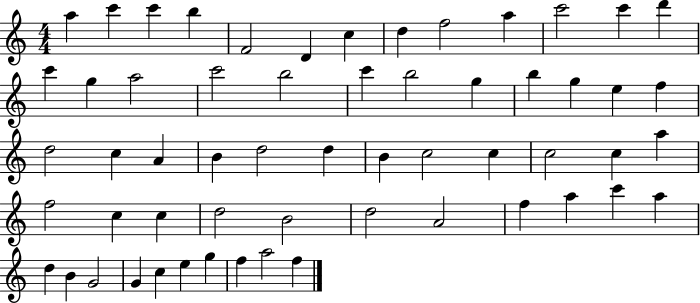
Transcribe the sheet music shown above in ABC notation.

X:1
T:
M:4/4
L:1/8
K:C
a2 c'2 c'2 b2 | F4 D2 c2 | d2 f4 a2 | c'4 c'2 d'2 |
c'2 g2 a4 | c'4 b4 | c'2 b4 g2 | b2 g2 e2 f2 |
d4 c2 A2 | B2 d4 d2 | B2 c4 c2 | c4 c2 a2 |
f4 c2 c2 | d4 B4 | d4 A4 | f2 a2 c'2 a2 |
d2 B2 G4 | G2 c2 e2 g2 | f2 a4 f2 |]